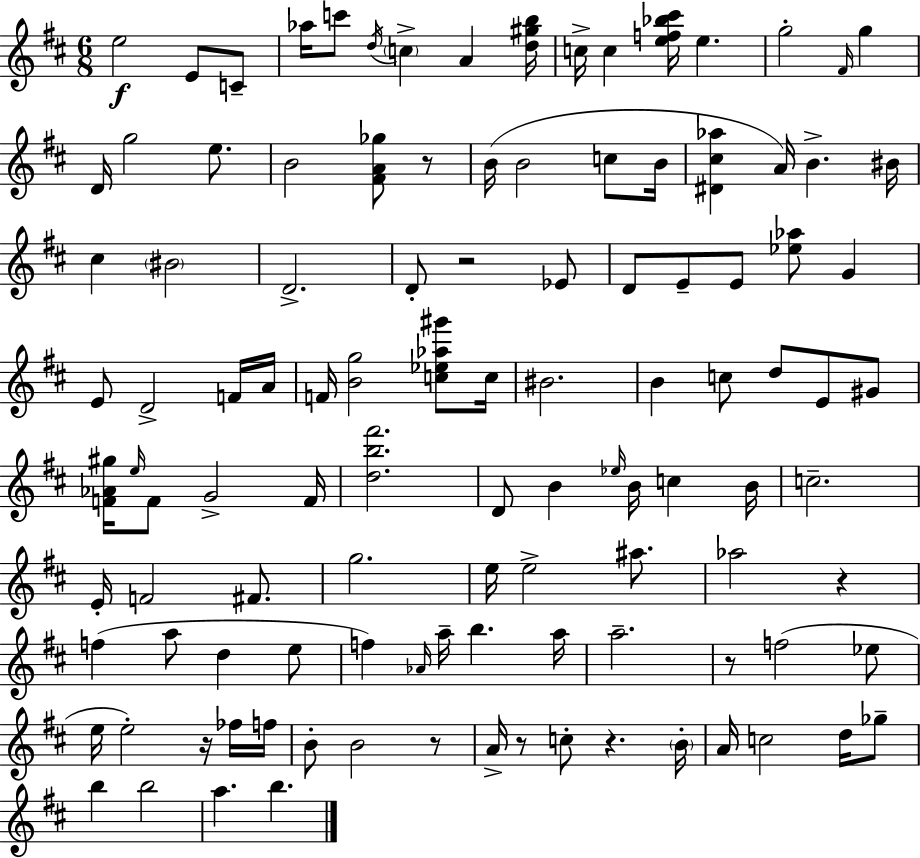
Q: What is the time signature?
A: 6/8